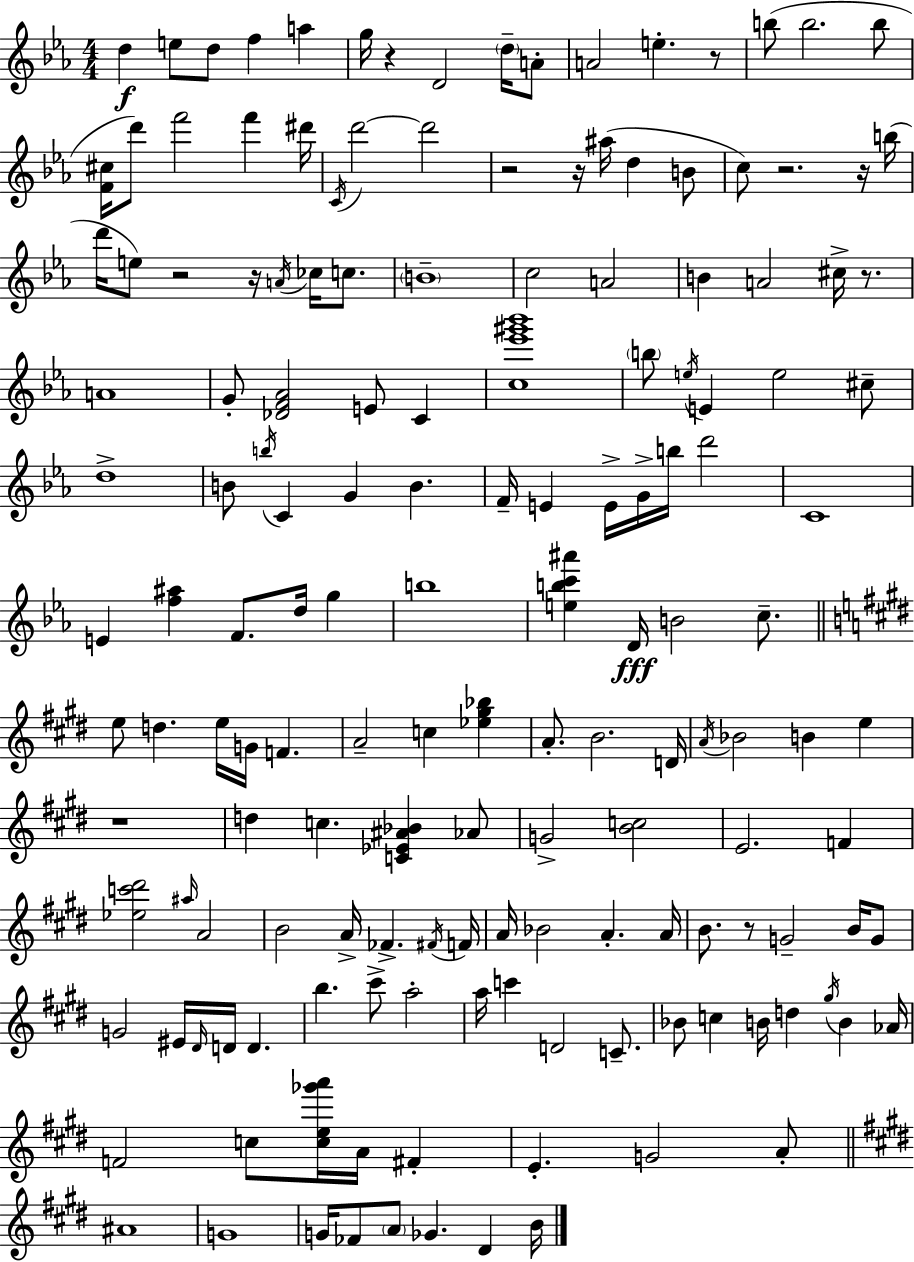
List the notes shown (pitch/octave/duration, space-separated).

D5/q E5/e D5/e F5/q A5/q G5/s R/q D4/h D5/s A4/e A4/h E5/q. R/e B5/e B5/h. B5/e [F4,C#5]/s D6/e F6/h F6/q D#6/s {C4/s} D6/h D6/h R/h R/s A#5/s D5/q B4/e C5/e R/h. R/s B5/s D6/s E5/e R/h R/s {A4/s} Cb5/s C5/e. B4/w C5/h A4/h B4/q A4/h C#5/s R/e. A4/w G4/e [Db4,F4,Ab4]/h E4/e C4/q [C5,Eb6,G#6,Bb6]/w B5/e {E5/s} E4/q E5/h C#5/e D5/w B4/e {B5/s} C4/q G4/q B4/q. F4/s E4/q E4/s G4/s B5/s D6/h C4/w E4/q [F5,A#5]/q F4/e. D5/s G5/q B5/w [E5,B5,C6,A#6]/q D4/s B4/h C5/e. E5/e D5/q. E5/s G4/s F4/q. A4/h C5/q [Eb5,G#5,Bb5]/q A4/e. B4/h. D4/s {A4/s} Bb4/h B4/q E5/q R/w D5/q C5/q. [C4,Eb4,A#4,Bb4]/q Ab4/e G4/h [B4,C5]/h E4/h. F4/q [Eb5,C6,D#6]/h {A#5/s} A4/h B4/h A4/s Fb4/q. {F#4/s} F4/s A4/s Bb4/h A4/q. A4/s B4/e. R/e G4/h B4/s G4/e G4/h E#4/s {D#4/s} D4/s D4/q. B5/q. C#6/e A5/h A5/s C6/q D4/h C4/e. Bb4/e C5/q B4/s D5/q {G#5/s} B4/q Ab4/s F4/h C5/e [C5,E5,Gb6,A6]/s A4/s F#4/q E4/q. G4/h A4/e A#4/w G4/w G4/s Fb4/e A4/e Gb4/q. D#4/q B4/s